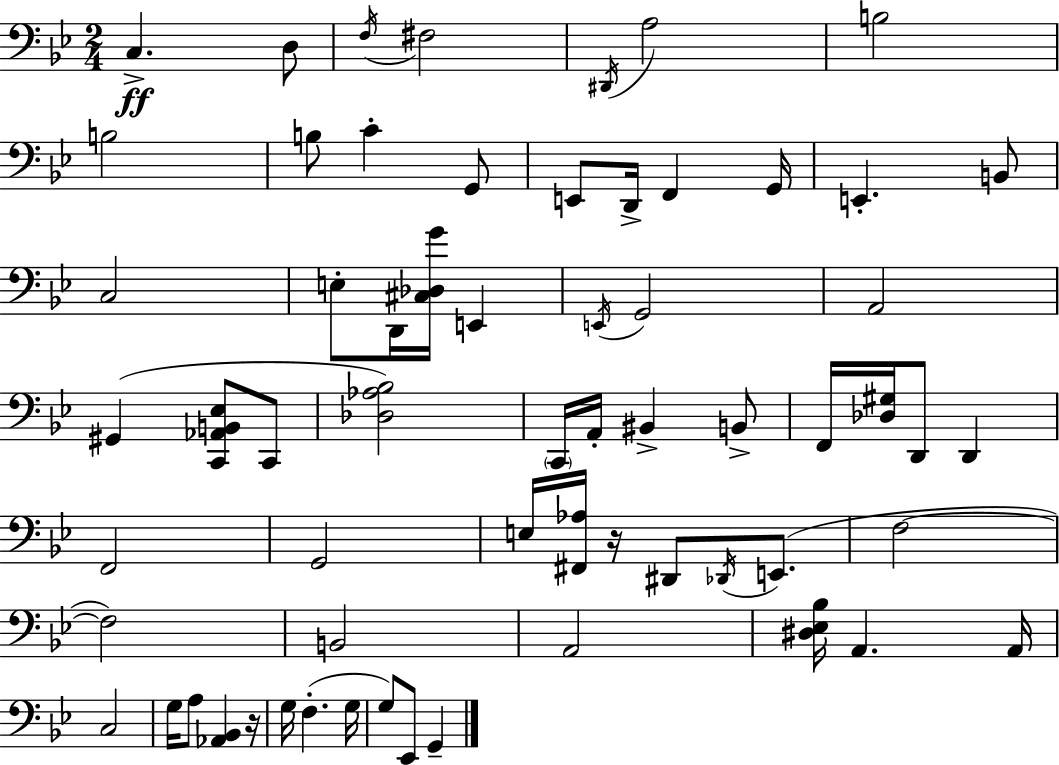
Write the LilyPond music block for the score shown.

{
  \clef bass
  \numericTimeSignature
  \time 2/4
  \key g \minor
  c4.->\ff d8 | \acciaccatura { f16 } fis2 | \acciaccatura { dis,16 } a2 | b2 | \break b2 | b8 c'4-. g,8 | e,8 d,16-> f,4 g,16 | e,4.-. b,8 | \break c2 | e8-. d,16 <cis des g'>16 e,4 | \acciaccatura { e,16 } g,2 | a,2 | \break gis,4( <c, aes, b, ees>8 c,8 | <des aes bes>2) | \parenthesize c,16 a,16-. bis,4-> b,8-> | f,16 <des gis>16 d,8 d,4 | \break f,2 | g,2 | e16 <fis, aes>16 r16 dis,8 \acciaccatura { des,16 }( e,8. | f2~ | \break f2) | b,2 | a,2 | <dis ees bes>16 a,4. a,16 | \break c2 | g16 a8 <aes, bes,>4 r16 | g16 f4.-.( g16 | g8) ees,8 g,4-- | \break \bar "|."
}